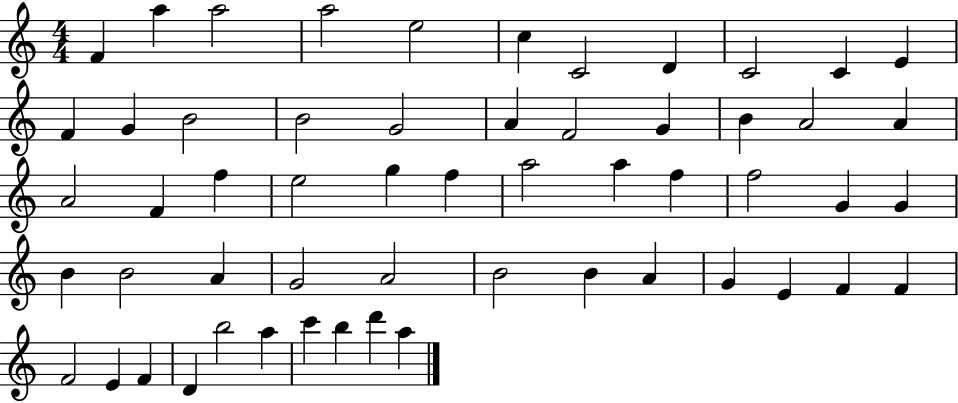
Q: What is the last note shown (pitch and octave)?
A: A5